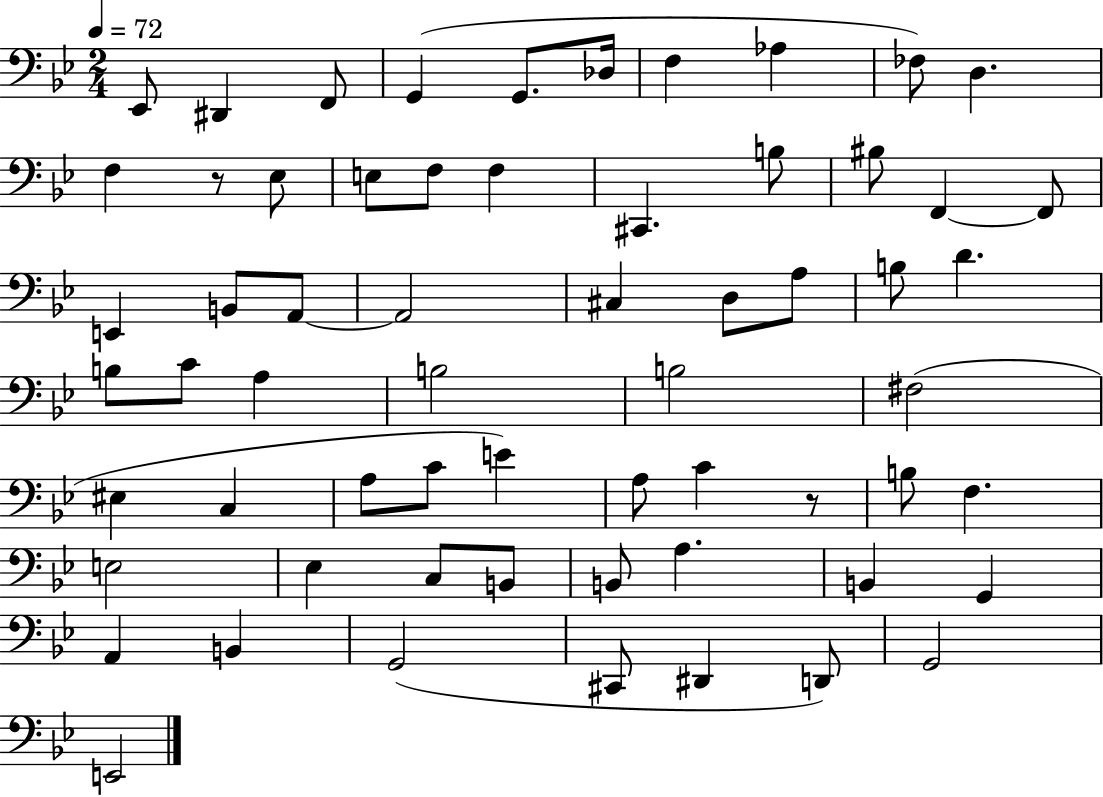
Eb2/e D#2/q F2/e G2/q G2/e. Db3/s F3/q Ab3/q Fb3/e D3/q. F3/q R/e Eb3/e E3/e F3/e F3/q C#2/q. B3/e B#3/e F2/q F2/e E2/q B2/e A2/e A2/h C#3/q D3/e A3/e B3/e D4/q. B3/e C4/e A3/q B3/h B3/h F#3/h E#3/q C3/q A3/e C4/e E4/q A3/e C4/q R/e B3/e F3/q. E3/h Eb3/q C3/e B2/e B2/e A3/q. B2/q G2/q A2/q B2/q G2/h C#2/e D#2/q D2/e G2/h E2/h